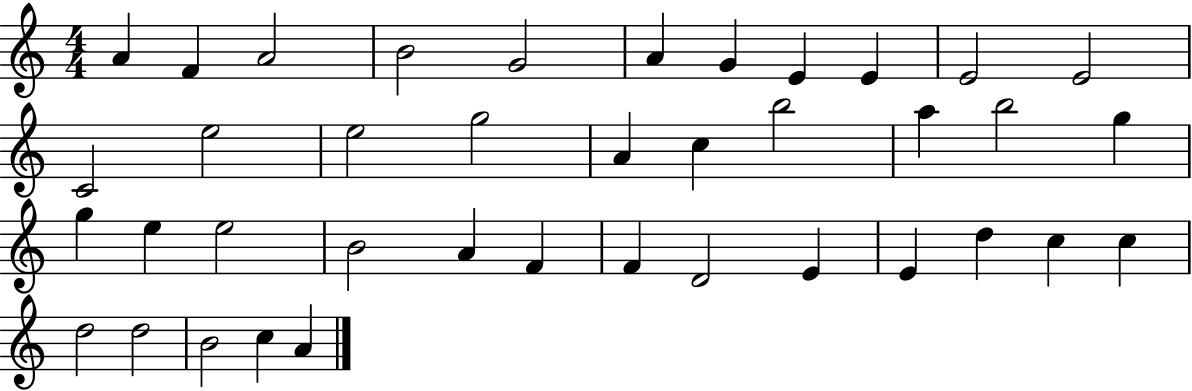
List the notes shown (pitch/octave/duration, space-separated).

A4/q F4/q A4/h B4/h G4/h A4/q G4/q E4/q E4/q E4/h E4/h C4/h E5/h E5/h G5/h A4/q C5/q B5/h A5/q B5/h G5/q G5/q E5/q E5/h B4/h A4/q F4/q F4/q D4/h E4/q E4/q D5/q C5/q C5/q D5/h D5/h B4/h C5/q A4/q